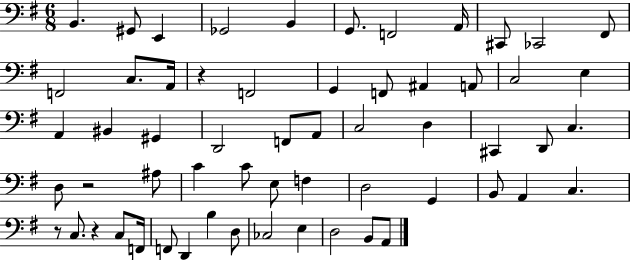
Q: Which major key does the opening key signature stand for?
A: G major